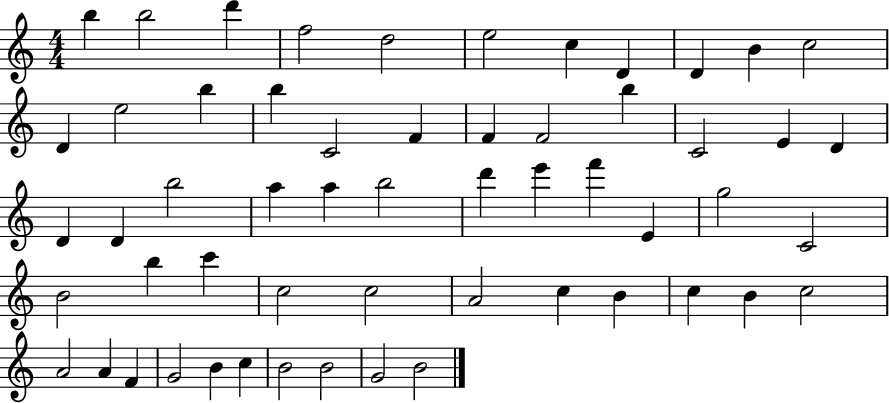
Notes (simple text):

B5/q B5/h D6/q F5/h D5/h E5/h C5/q D4/q D4/q B4/q C5/h D4/q E5/h B5/q B5/q C4/h F4/q F4/q F4/h B5/q C4/h E4/q D4/q D4/q D4/q B5/h A5/q A5/q B5/h D6/q E6/q F6/q E4/q G5/h C4/h B4/h B5/q C6/q C5/h C5/h A4/h C5/q B4/q C5/q B4/q C5/h A4/h A4/q F4/q G4/h B4/q C5/q B4/h B4/h G4/h B4/h